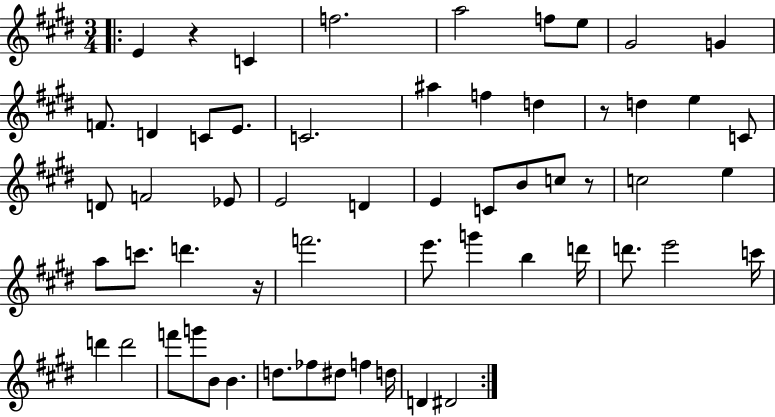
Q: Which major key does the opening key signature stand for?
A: E major